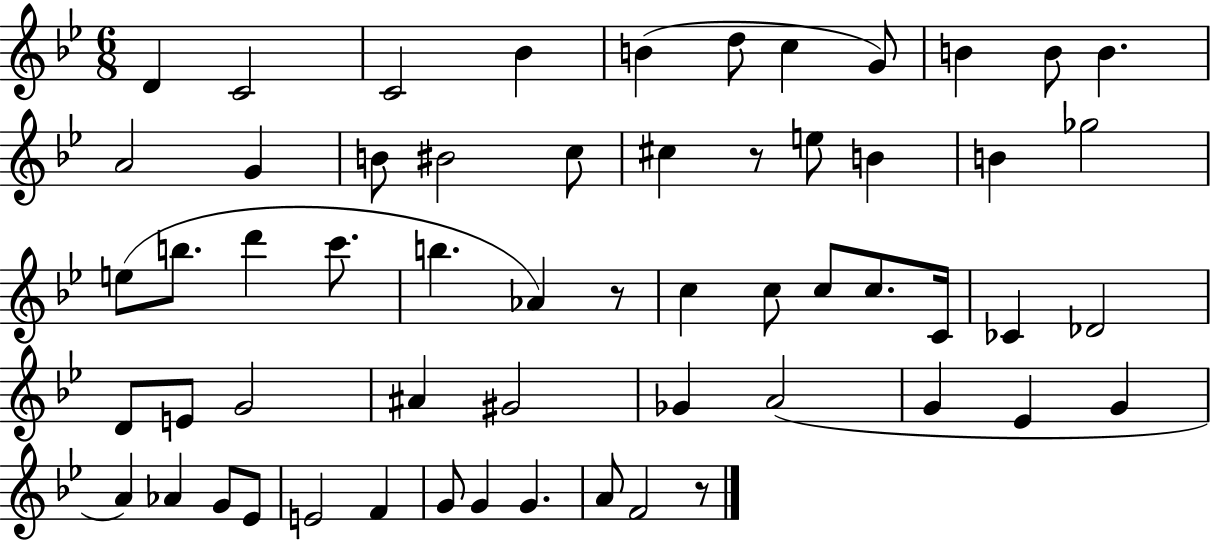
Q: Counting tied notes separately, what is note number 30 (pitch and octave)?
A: C5